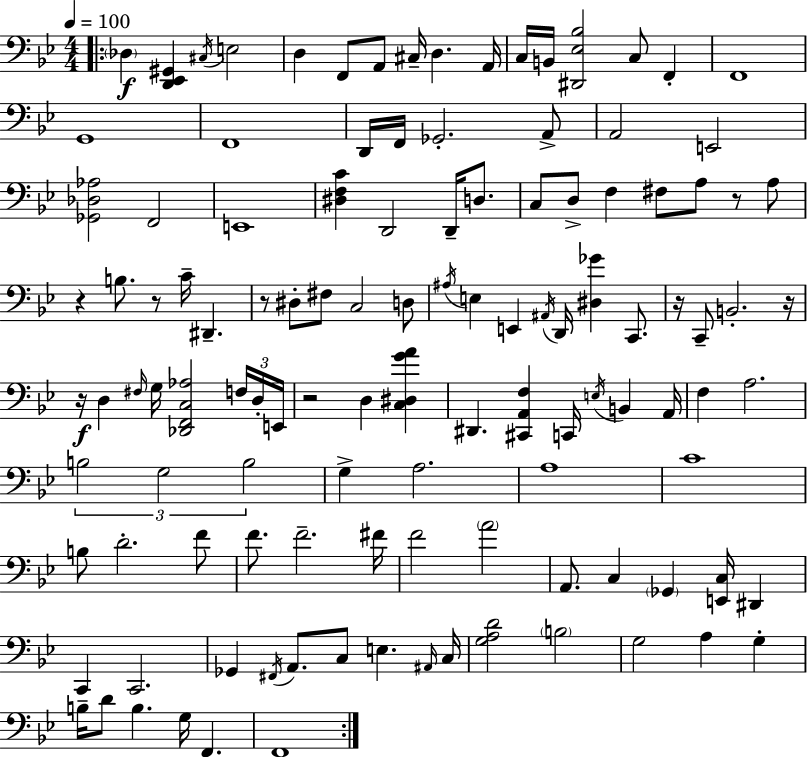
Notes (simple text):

Db3/q [D2,Eb2,G#2]/q {C#3/s} E3/h D3/q F2/e A2/e C#3/s D3/q. A2/s C3/s B2/s [D#2,Eb3,Bb3]/h C3/e F2/q F2/w G2/w F2/w D2/s F2/s Gb2/h. A2/e A2/h E2/h [Gb2,Db3,Ab3]/h F2/h E2/w [D#3,F3,C4]/q D2/h D2/s D3/e. C3/e D3/e F3/q F#3/e A3/e R/e A3/e R/q B3/e. R/e C4/s D#2/q. R/e D#3/e F#3/e C3/h D3/e {A#3/s} E3/q E2/q {A#2/s} D2/s [D#3,Gb4]/q C2/e. R/s C2/e B2/h. R/s R/s D3/q {F#3/s} G3/s [Db2,F2,C3,Ab3]/h 3(F3/s D3/s E2/s) R/h D3/q [C3,D#3,G4,A4]/q D#2/q. [C#2,A2,F3]/q C2/s {E3/s} B2/q A2/s F3/q A3/h. 3(B3/h G3/h B3/h) G3/q A3/h. A3/w C4/w B3/e D4/h. F4/e F4/e. F4/h. F#4/s F4/h A4/h A2/e. C3/q Gb2/q [E2,C3]/s D#2/q C2/q C2/h. Gb2/q {F#2/s} A2/e. C3/e E3/q. {A#2/s} C3/s [G3,A3,D4]/h B3/h G3/h A3/q G3/q B3/s D4/e B3/q. G3/s F2/q. F2/w